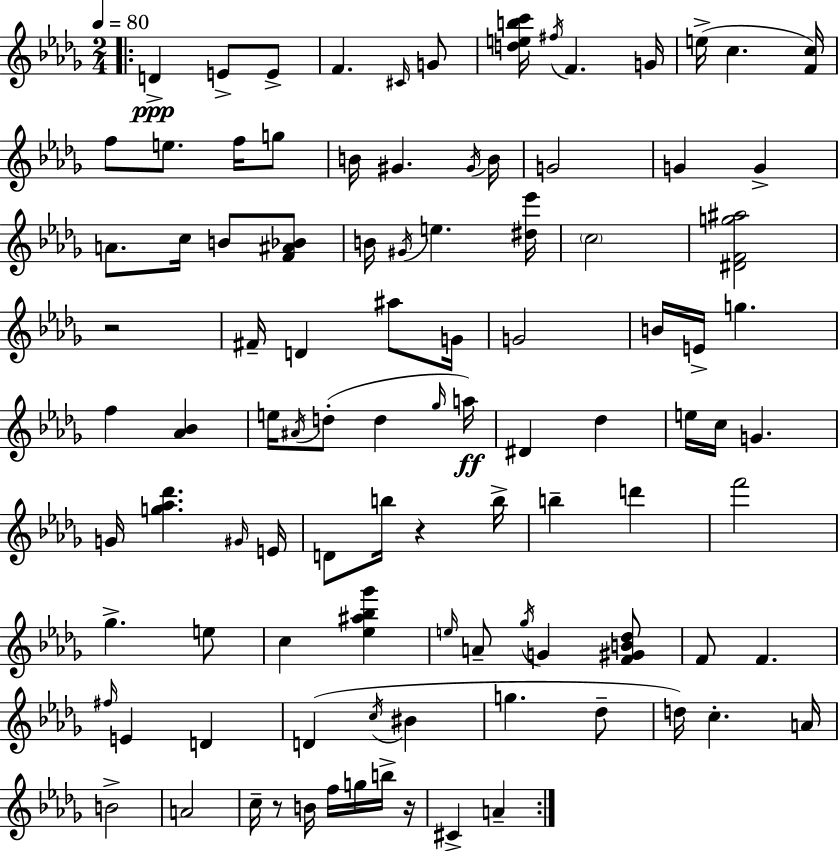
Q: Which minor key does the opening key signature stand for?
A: Bb minor